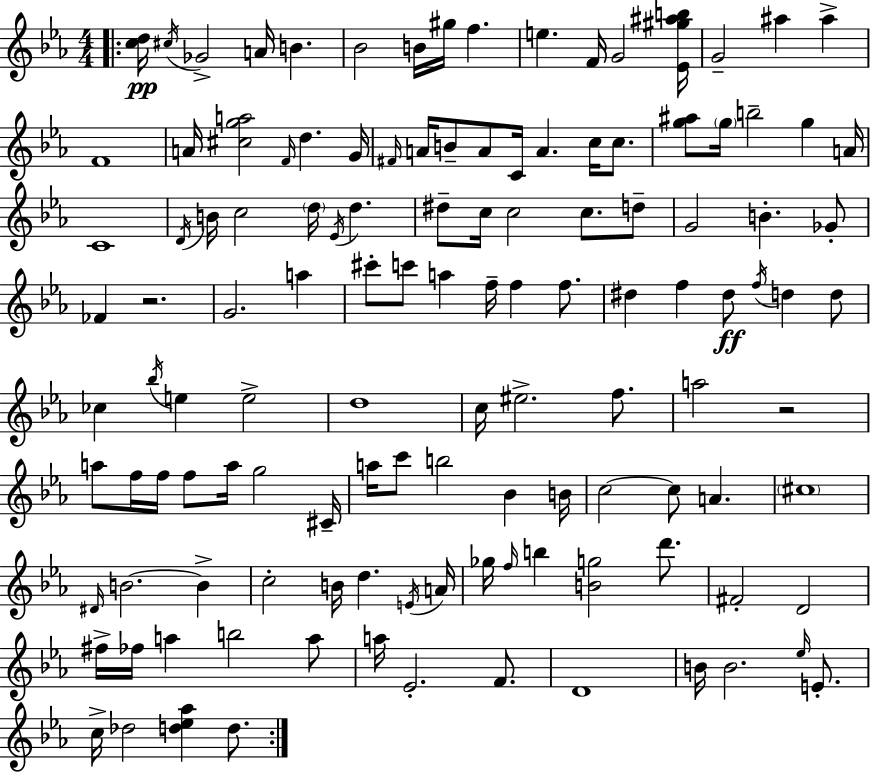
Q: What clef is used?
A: treble